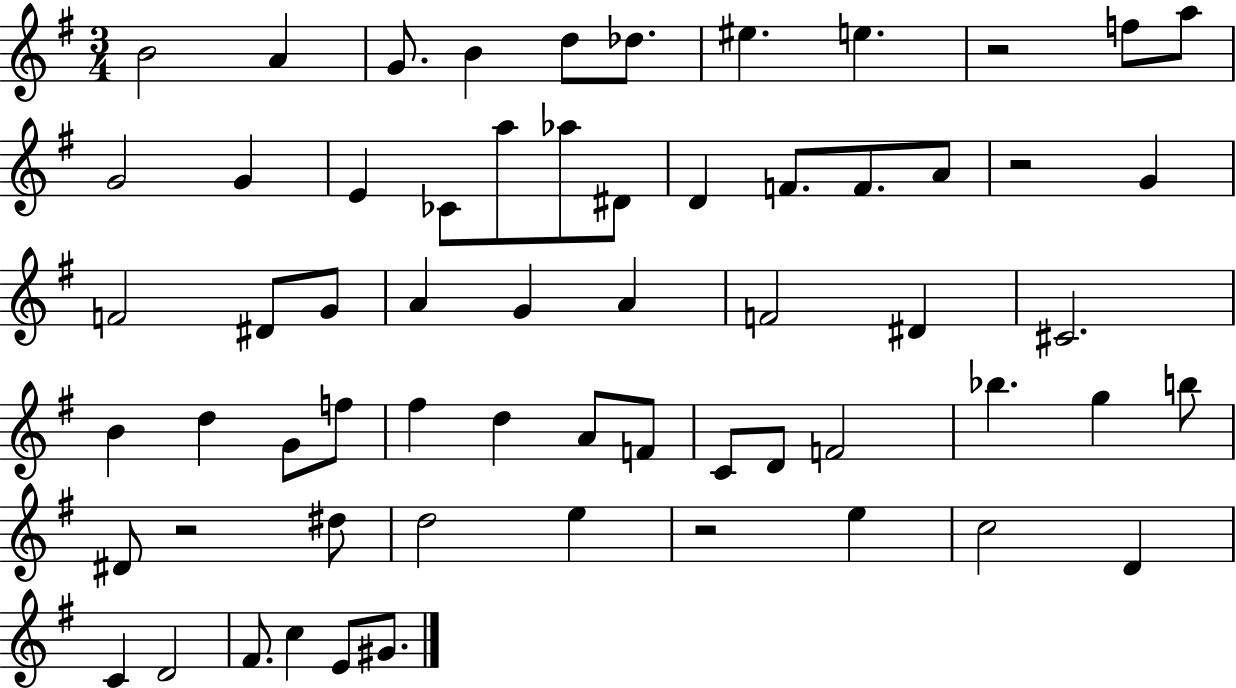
{
  \clef treble
  \numericTimeSignature
  \time 3/4
  \key g \major
  b'2 a'4 | g'8. b'4 d''8 des''8. | eis''4. e''4. | r2 f''8 a''8 | \break g'2 g'4 | e'4 ces'8 a''8 aes''8 dis'8 | d'4 f'8. f'8. a'8 | r2 g'4 | \break f'2 dis'8 g'8 | a'4 g'4 a'4 | f'2 dis'4 | cis'2. | \break b'4 d''4 g'8 f''8 | fis''4 d''4 a'8 f'8 | c'8 d'8 f'2 | bes''4. g''4 b''8 | \break dis'8 r2 dis''8 | d''2 e''4 | r2 e''4 | c''2 d'4 | \break c'4 d'2 | fis'8. c''4 e'8 gis'8. | \bar "|."
}